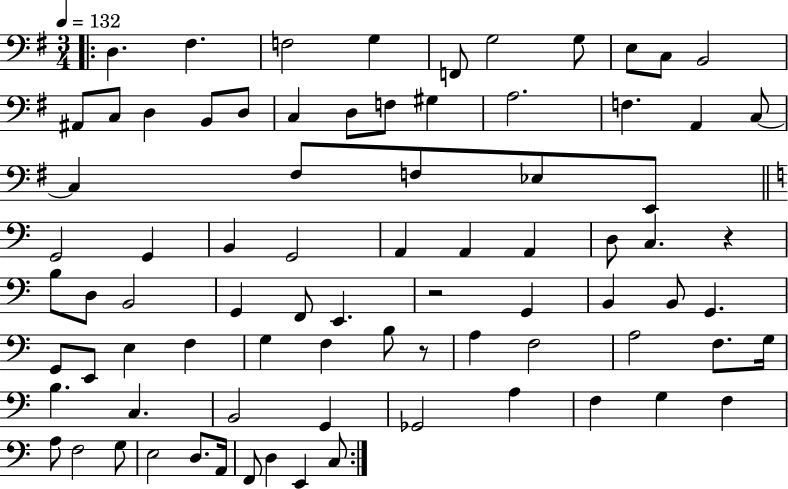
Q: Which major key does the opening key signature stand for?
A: G major